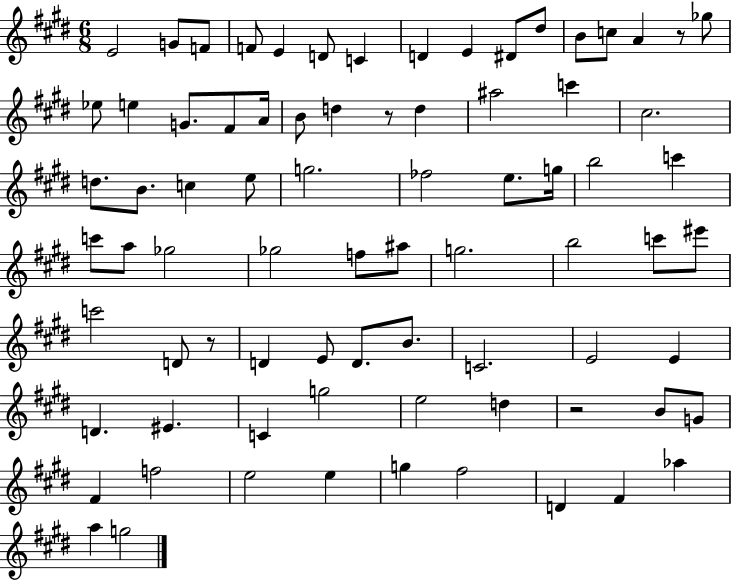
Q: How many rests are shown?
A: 4